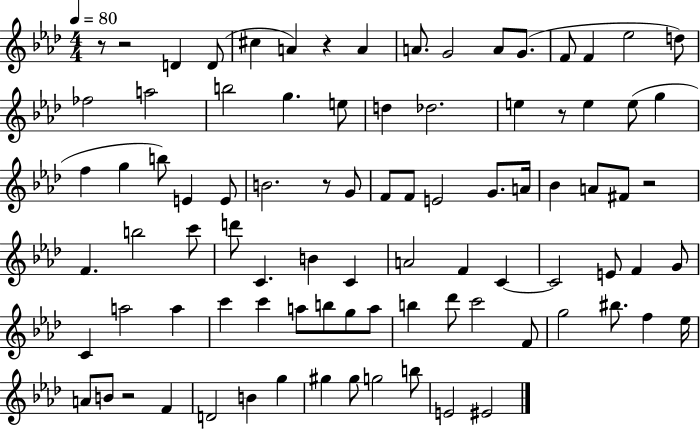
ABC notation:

X:1
T:
M:4/4
L:1/8
Q:1/4=80
K:Ab
z z4 =D2 (=D | ^c2 =A2) z2 =A2 | =A3/2 G4 =A (G3/2 | F F2 e4 =d) |
_f4 =a4 | =b4 g3 =e | =d2 _d6 | =e2 z =e2 (=e g2 |
f2 g2 =b) =E2 =E | =B6 z G | F F =E4 G3/2 =A/2 | B2 =A ^F z4 |
F3 =b4 c' | =d' C3 =B2 C2 | =A4 F2 C2- | C4 =E F2 G |
C2 =a4 =a2 | c'2 c'2 =a =b g =a | =b2 d' c'4 F | g4 ^b3/2 f2 e/2 |
=A =B z4 F2 | =D4 =B2 g2 | ^g2 ^g =g4 =b | =E4 ^E4 |]